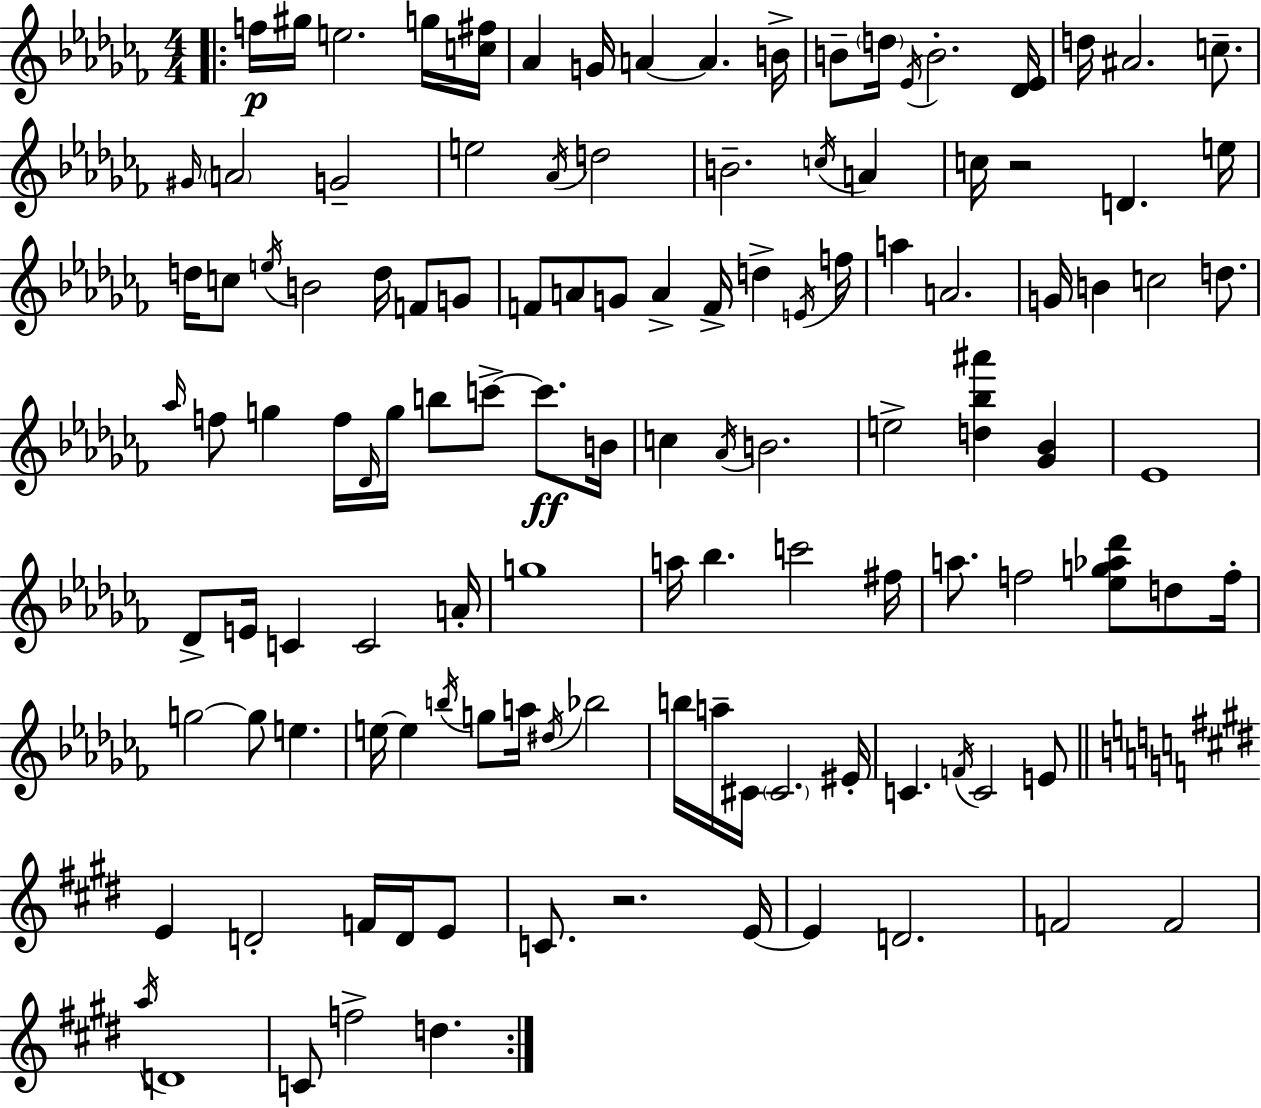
X:1
T:
M:4/4
L:1/8
K:Abm
|: !p!=f/2 ^g/2 =e6 =g/2 [=c^f]/2 | A2 =G/2 =A2- =A3 !accent!=B/2 | !tenuto!=B =d/2 {/E/2} .=B6 [_DE]/2 | =d/2 ^A6 !tenuto!=c3/2 |
{^G/2} =A4 !tenuto!=G4 | =e4 {/A/2} =d4 | !tenuto!=B6 {/=c/2} =A2 | =c/2 z4 =D3 =e/2 |
=d/2 =c {/=e/2} =B4 =d/2 =F =G | =F =A =G !accent!=A2 !accent!=F/2 !accent!=d2 {/=E/2} =f/2 | =a2 =A6 | =G/2 =B2 =c4 =d3/2 |
{a/2} =f =g2 =f/2 {D/2} =g/2 =b !accent!=c'- !ff!=c'3/2 =B/2 | =c2 {/A/2} =B6 | !accent!=e4 [=db^a']2 [GB]2 | E8 |
!accent!D =E/2 =C2 =C4 .=A/2 | =g8 | =a/2 b3 =c'4 ^f/2 | =a3/2 =f4 [e=g_ad'] =d .=f/2 |
=g4- =g =e3 | =e/2- =e2 {/=b/2} =g =a/2 {/^d/2} _b4 | =b/2 !tenuto!=a/2 ^C/2 ^C6 .^E/2 | =C3 {/=F/2} =C4 =E ||
K:E
E2 .=D4 =F/2 =D/2 E | =C3/2 z6 E/2- | E2 =D6 | =F4 =F4 |
{/a/2} =D8 | =C !accent!=f4 =d3 :|